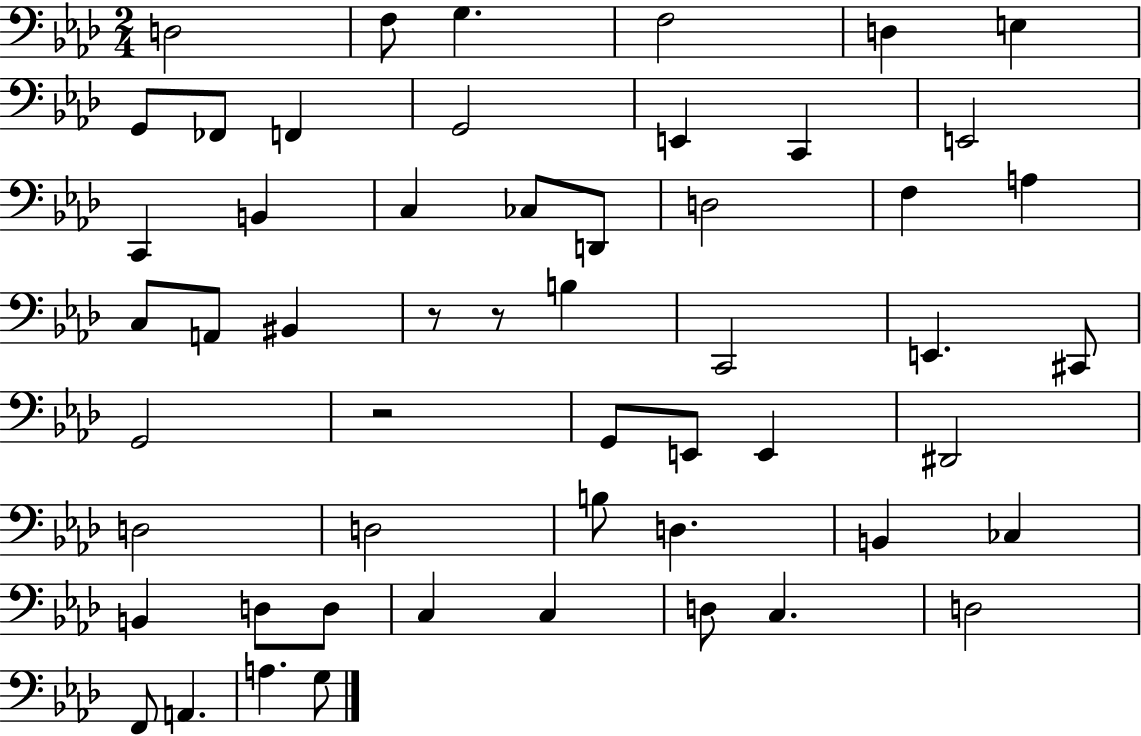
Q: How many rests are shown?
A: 3